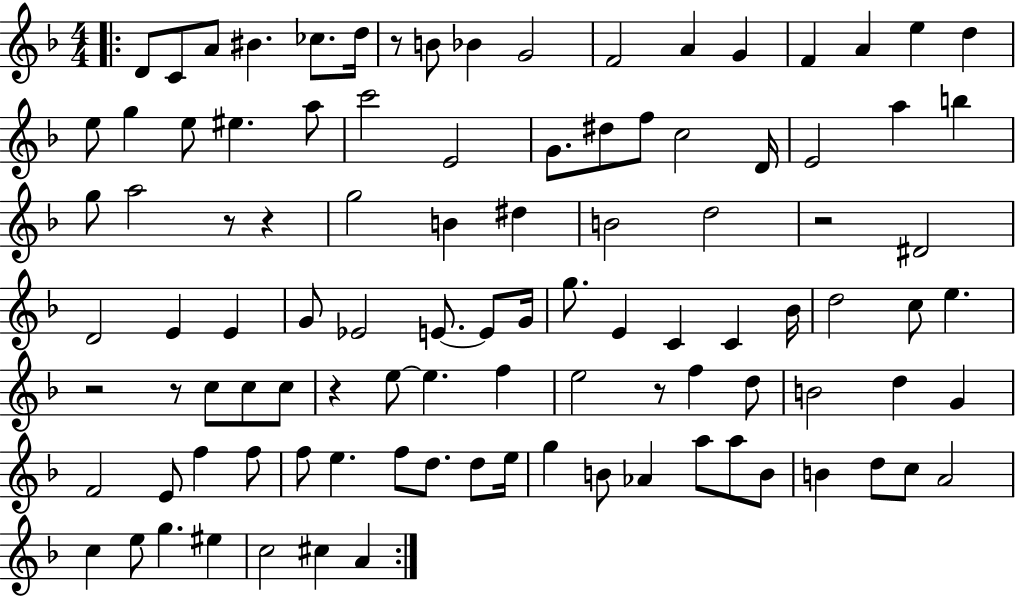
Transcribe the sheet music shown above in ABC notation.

X:1
T:
M:4/4
L:1/8
K:F
|: D C A ^B3 _c3/2 d/2 | z =B _B2 G4 | F4 A2 G2 | F2 A2 e2 d2 |
e g2 e ^e3 a | c'4 E4 | G3/2 ^d f c4 =D/2 | E4 a2 =b2 |
g a4 z z2 | g4 =B2 ^d2 | =B4 d4 | z4 ^D4 |
D4 E2 E2 | G _E4 =E3/2- =E G/2 | g3/2 E2 C2 C2 B/2 | d4 c e3 |
z4 z c c c | z2 e- e3 f2 | e4 z f2 d | =B4 d2 G2 |
F4 E f2 f | f e3 f d3/2 d e/2 | g2 =B _A2 =a =a =B | =B2 d c A4 |
c2 e g3 ^e2 | c4 ^c2 A2 :|